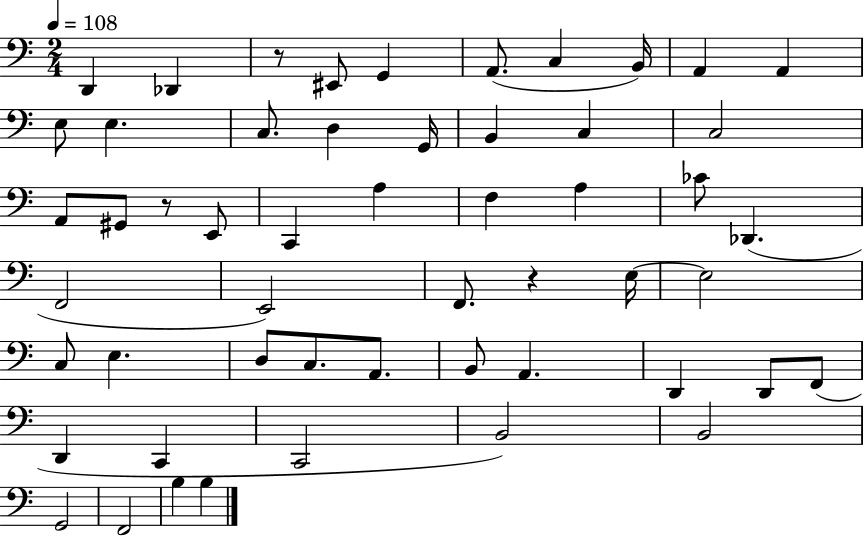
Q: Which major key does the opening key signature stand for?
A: C major